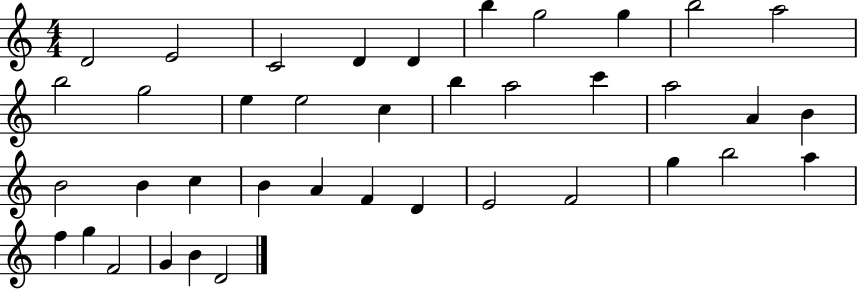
D4/h E4/h C4/h D4/q D4/q B5/q G5/h G5/q B5/h A5/h B5/h G5/h E5/q E5/h C5/q B5/q A5/h C6/q A5/h A4/q B4/q B4/h B4/q C5/q B4/q A4/q F4/q D4/q E4/h F4/h G5/q B5/h A5/q F5/q G5/q F4/h G4/q B4/q D4/h